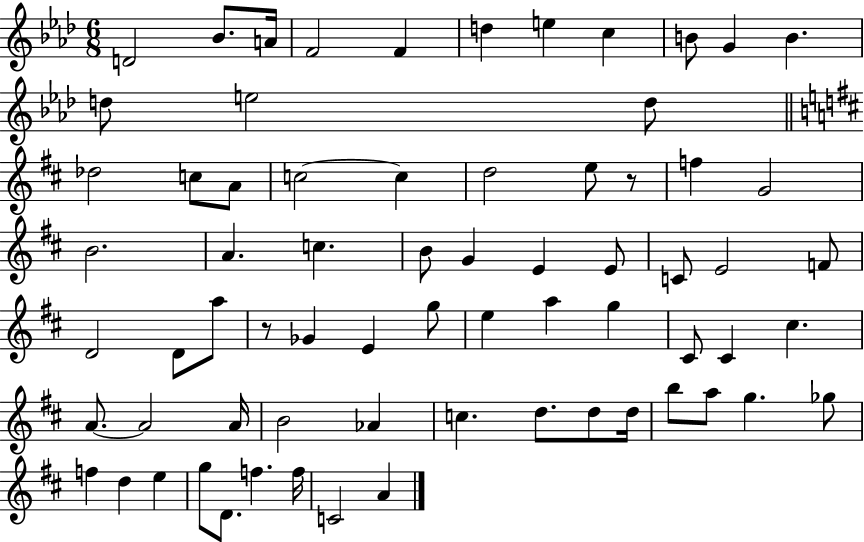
D4/h Bb4/e. A4/s F4/h F4/q D5/q E5/q C5/q B4/e G4/q B4/q. D5/e E5/h D5/e Db5/h C5/e A4/e C5/h C5/q D5/h E5/e R/e F5/q G4/h B4/h. A4/q. C5/q. B4/e G4/q E4/q E4/e C4/e E4/h F4/e D4/h D4/e A5/e R/e Gb4/q E4/q G5/e E5/q A5/q G5/q C#4/e C#4/q C#5/q. A4/e. A4/h A4/s B4/h Ab4/q C5/q. D5/e. D5/e D5/s B5/e A5/e G5/q. Gb5/e F5/q D5/q E5/q G5/e D4/e. F5/q. F5/s C4/h A4/q